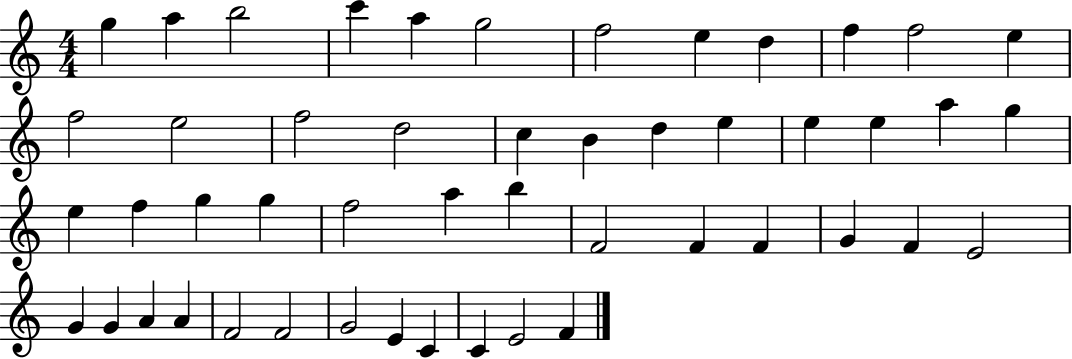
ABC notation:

X:1
T:
M:4/4
L:1/8
K:C
g2 a2 b4 | c'2 a2 g4 | f4 e2 d2 | f2 f4 e2 |
f4 e4 | f4 d4 | c2 B2 d2 e2 | e2 e2 a2 g2 |
e2 f2 g2 g2 | f4 a2 b2 | F4 F2 F2 | G2 F2 E4 |
G2 G2 A2 A2 | F4 F4 | G4 E2 C2 | C2 E4 F2 |]